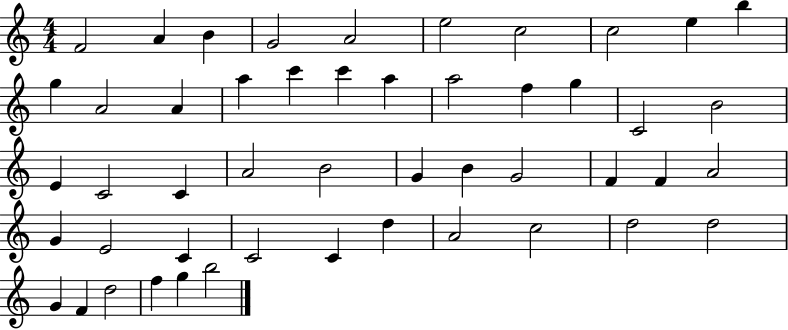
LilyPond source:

{
  \clef treble
  \numericTimeSignature
  \time 4/4
  \key c \major
  f'2 a'4 b'4 | g'2 a'2 | e''2 c''2 | c''2 e''4 b''4 | \break g''4 a'2 a'4 | a''4 c'''4 c'''4 a''4 | a''2 f''4 g''4 | c'2 b'2 | \break e'4 c'2 c'4 | a'2 b'2 | g'4 b'4 g'2 | f'4 f'4 a'2 | \break g'4 e'2 c'4 | c'2 c'4 d''4 | a'2 c''2 | d''2 d''2 | \break g'4 f'4 d''2 | f''4 g''4 b''2 | \bar "|."
}